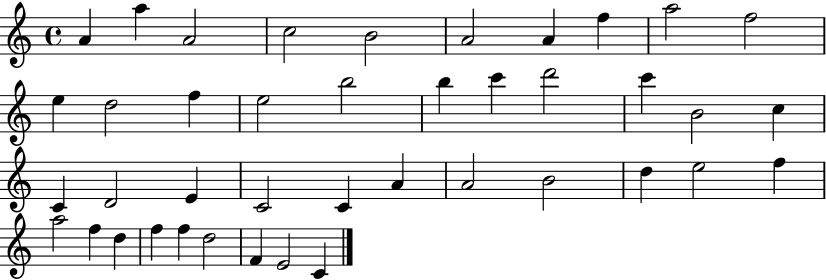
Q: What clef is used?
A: treble